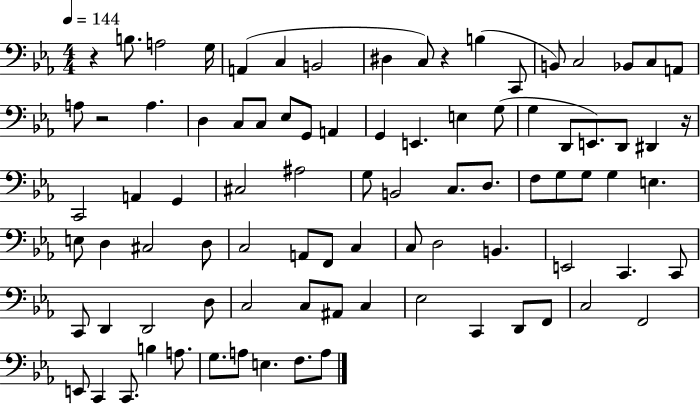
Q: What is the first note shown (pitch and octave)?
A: B3